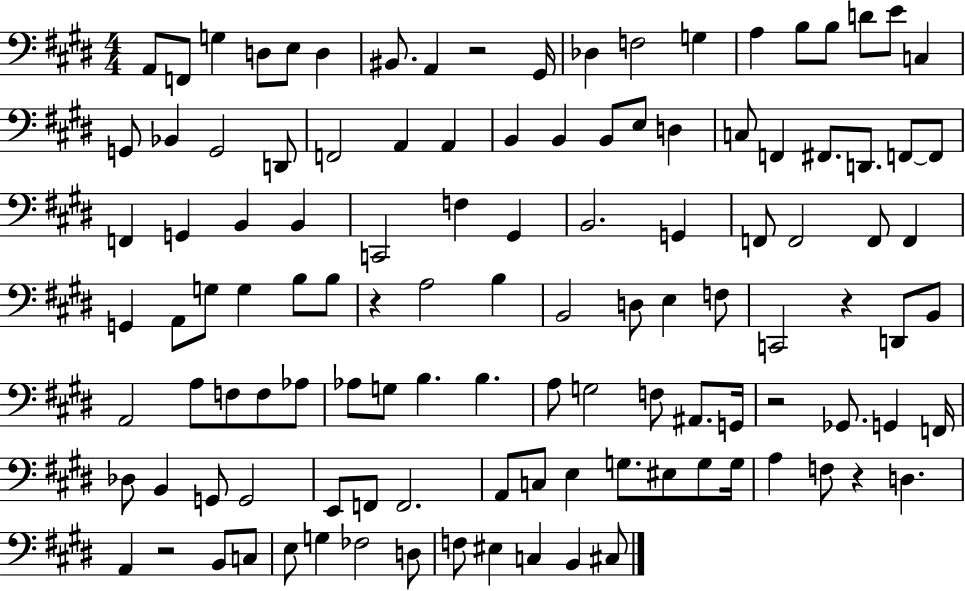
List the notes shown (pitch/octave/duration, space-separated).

A2/e F2/e G3/q D3/e E3/e D3/q B#2/e. A2/q R/h G#2/s Db3/q F3/h G3/q A3/q B3/e B3/e D4/e E4/e C3/q G2/e Bb2/q G2/h D2/e F2/h A2/q A2/q B2/q B2/q B2/e E3/e D3/q C3/e F2/q F#2/e. D2/e. F2/e F2/e F2/q G2/q B2/q B2/q C2/h F3/q G#2/q B2/h. G2/q F2/e F2/h F2/e F2/q G2/q A2/e G3/e G3/q B3/e B3/e R/q A3/h B3/q B2/h D3/e E3/q F3/e C2/h R/q D2/e B2/e A2/h A3/e F3/e F3/e Ab3/e Ab3/e G3/e B3/q. B3/q. A3/e G3/h F3/e A#2/e. G2/s R/h Gb2/e. G2/q F2/s Db3/e B2/q G2/e G2/h E2/e F2/e F2/h. A2/e C3/e E3/q G3/e. E#3/e G3/e G3/s A3/q F3/e R/q D3/q. A2/q R/h B2/e C3/e E3/e G3/q Fb3/h D3/e F3/e E#3/q C3/q B2/q C#3/e